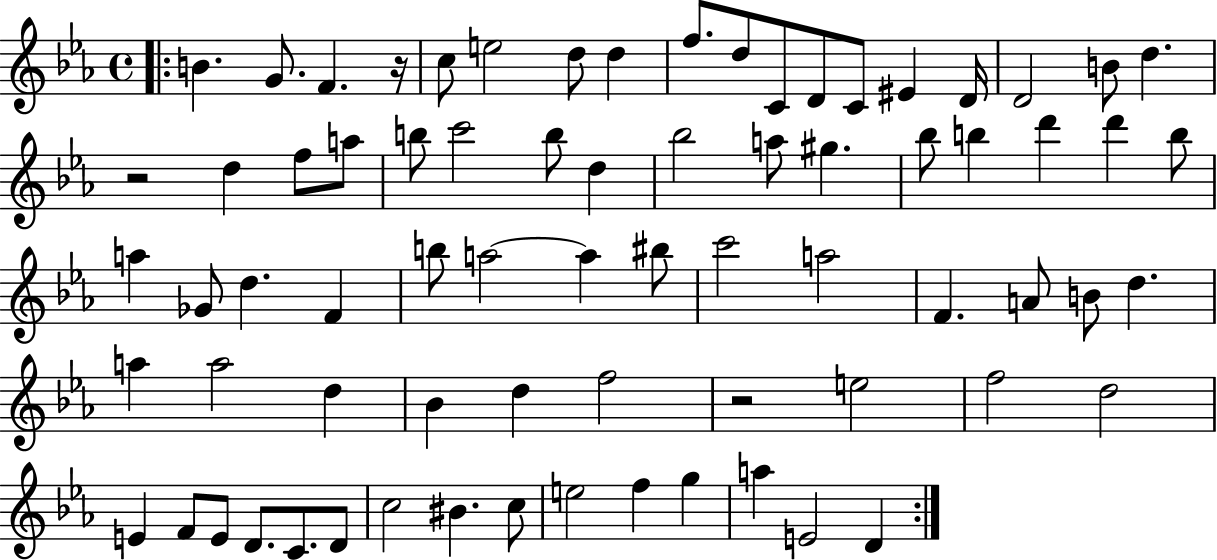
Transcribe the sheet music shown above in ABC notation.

X:1
T:
M:C
L:1/8
K:Eb
|: =B3 G3/2 F3 z/2 | c =e4 d d2 | f3/2 d C D C ^E2 D/2 | D4 =B d3 |
z4 d2 f =a | =b c'4 =b d2 | b4 =a ^g3 | b =b2 d'2 d'2 =b |
=a2 _G d3 F2 | =b =a4- =a2 ^b | c'4 =a4 | F3 =A =B d3 |
=a2 =a4 d2 | B2 d2 f4 | z4 =e4 | f4 d4 |
=E2 F =E D3/2 C3/2 D | c4 ^B3 c | =e4 f2 g2 | =a2 =E4 D2 :|